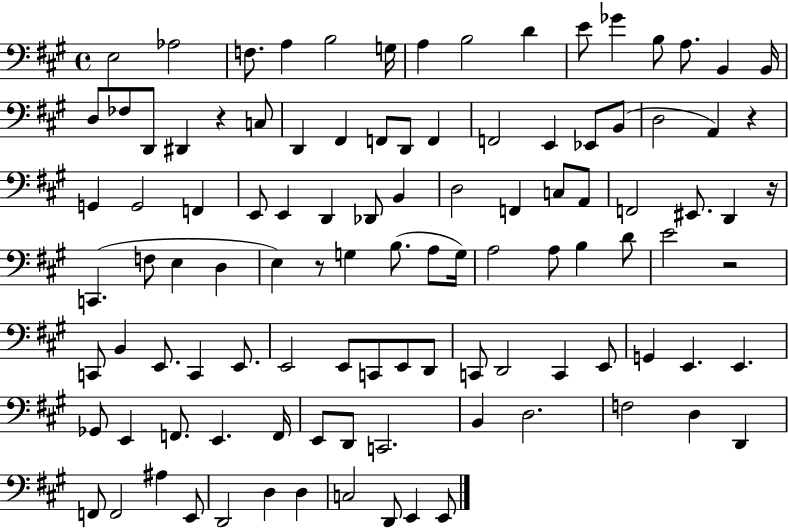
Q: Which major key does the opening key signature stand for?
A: A major